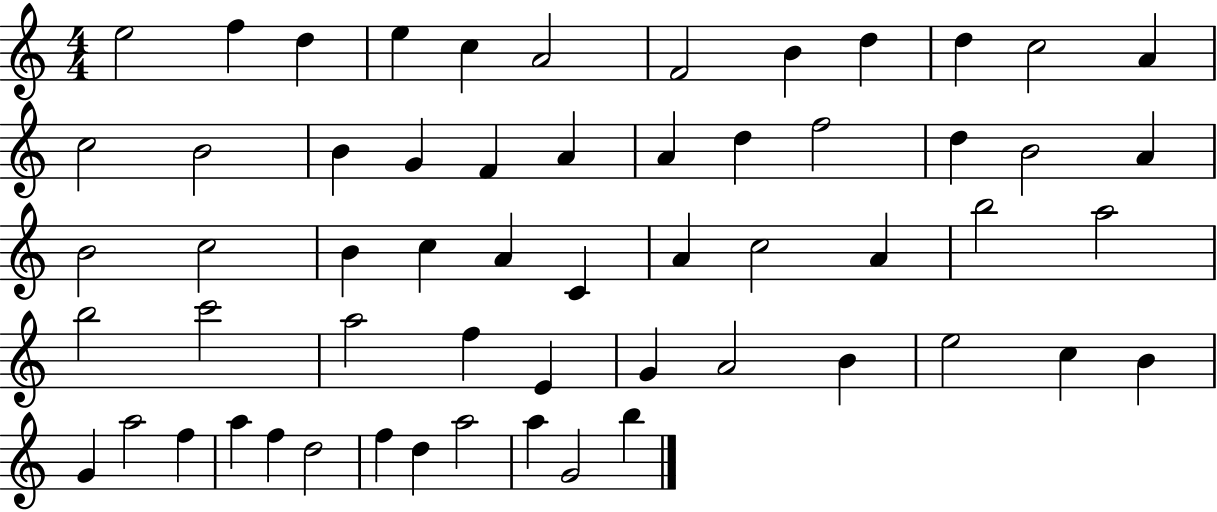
E5/h F5/q D5/q E5/q C5/q A4/h F4/h B4/q D5/q D5/q C5/h A4/q C5/h B4/h B4/q G4/q F4/q A4/q A4/q D5/q F5/h D5/q B4/h A4/q B4/h C5/h B4/q C5/q A4/q C4/q A4/q C5/h A4/q B5/h A5/h B5/h C6/h A5/h F5/q E4/q G4/q A4/h B4/q E5/h C5/q B4/q G4/q A5/h F5/q A5/q F5/q D5/h F5/q D5/q A5/h A5/q G4/h B5/q